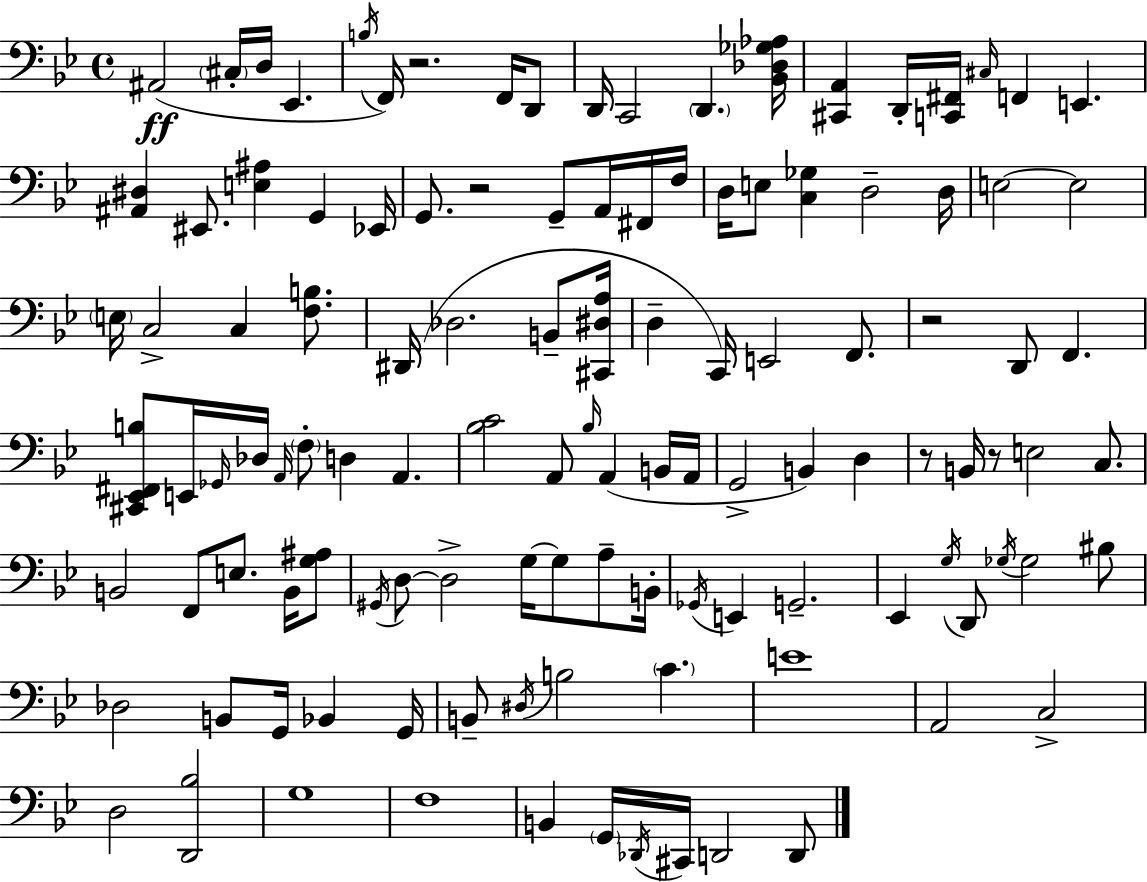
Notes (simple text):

A#2/h C#3/s D3/s Eb2/q. {B3/s} F2/s R/h. F2/s D2/e D2/s C2/h D2/q. [Bb2,Db3,Gb3,Ab3]/s [C#2,A2]/q D2/s [C2,F#2]/s {C#3/s} F2/q E2/q. [A#2,D#3]/q E#2/e. [E3,A#3]/q G2/q Eb2/s G2/e. R/h G2/e A2/s F#2/s F3/s D3/s E3/e [C3,Gb3]/q D3/h D3/s E3/h E3/h E3/s C3/h C3/q [F3,B3]/e. D#2/s Db3/h. B2/e [C#2,D#3,A3]/s D3/q C2/s E2/h F2/e. R/h D2/e F2/q. [C#2,Eb2,F#2,B3]/e E2/s {Gb2/s} Db3/s {A2/s} F3/e D3/q A2/q. [Bb3,C4]/h A2/e {Bb3/s} A2/q B2/s A2/s G2/h B2/q D3/q R/e B2/s R/e E3/h C3/e. B2/h F2/e E3/e. B2/s [G3,A#3]/e {G#2/s} D3/e D3/h G3/s G3/e A3/e B2/s {Gb2/s} E2/q G2/h. Eb2/q {G3/s} D2/e {Gb3/s} Gb3/h B#3/e Db3/h B2/e G2/s Bb2/q G2/s B2/e {D#3/s} B3/h C4/q. E4/w A2/h C3/h D3/h [D2,Bb3]/h G3/w F3/w B2/q G2/s {Db2/s} C#2/s D2/h D2/e